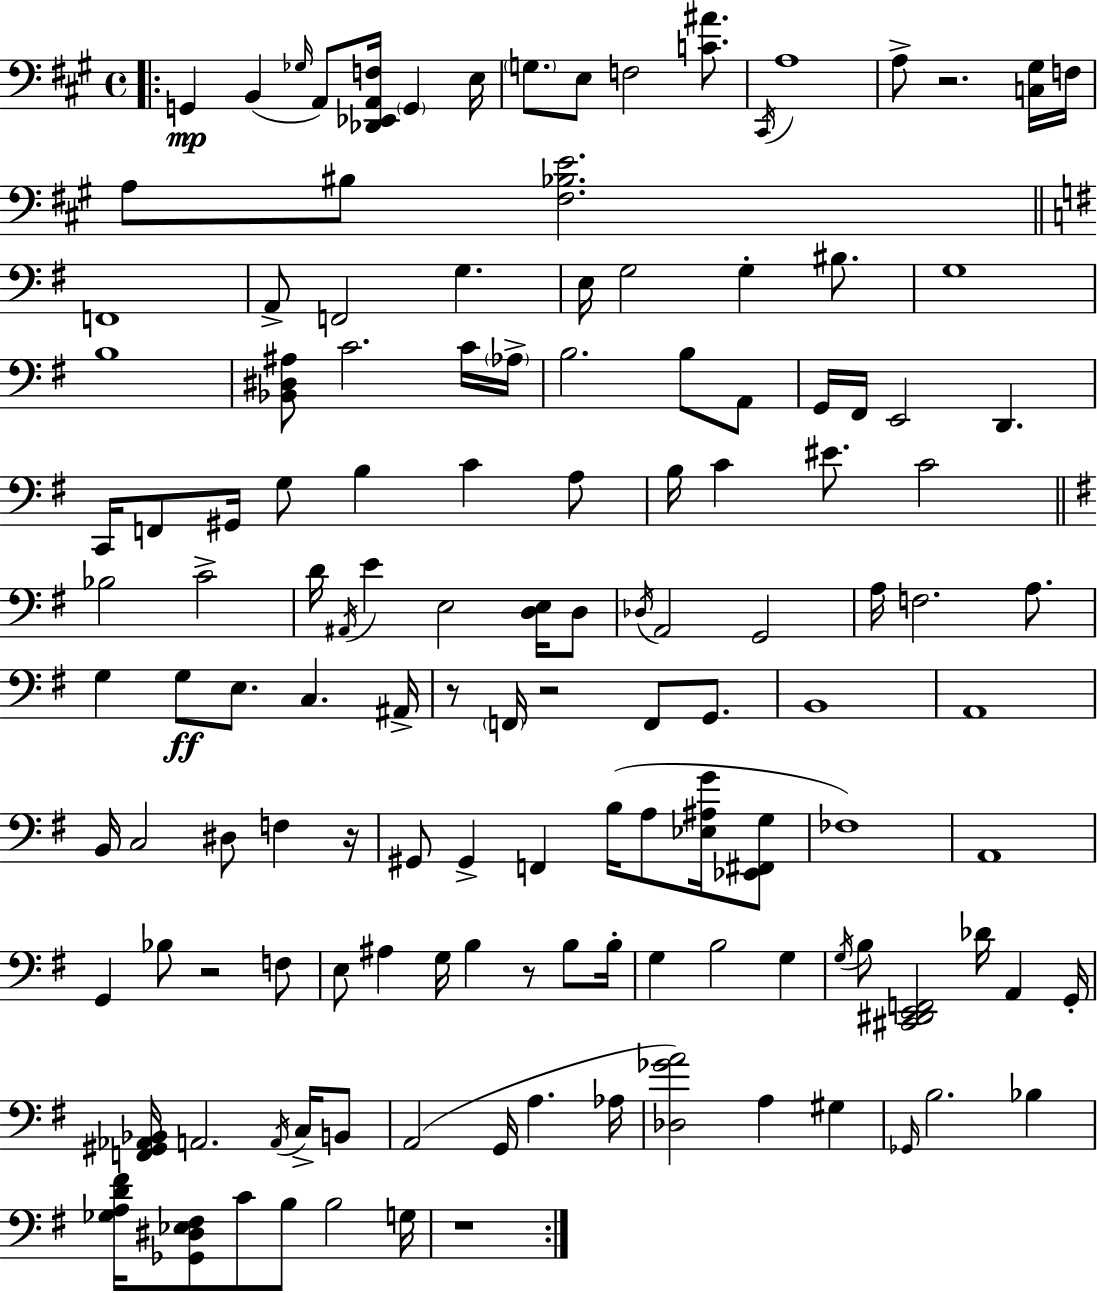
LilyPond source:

{
  \clef bass
  \time 4/4
  \defaultTimeSignature
  \key a \major
  \repeat volta 2 { \bar ".|:" g,4\mp b,4( \grace { ges16 } a,8) <des, ees, a, f>16 \parenthesize g,4 e16 | \parenthesize g8. e8 f2 <c' ais'>8. | \acciaccatura { cis,16 } a1 | a8-> r2. <c gis>16 f16 | \break a8 bis8 <fis bes e'>2. | \bar "||" \break \key g \major f,1 | a,8-> f,2 g4. | e16 g2 g4-. bis8. | g1 | \break b1 | <bes, dis ais>8 c'2. c'16 \parenthesize aes16-> | b2. b8 a,8 | g,16 fis,16 e,2 d,4. | \break c,16 f,8 gis,16 g8 b4 c'4 a8 | b16 c'4 eis'8. c'2 | \bar "||" \break \key g \major bes2 c'2-> | d'16 \acciaccatura { ais,16 } e'4 e2 <d e>16 d8 | \acciaccatura { des16 } a,2 g,2 | a16 f2. a8. | \break g4 g8\ff e8. c4. ais,16-> | r8 \parenthesize f,16 r2 f,8 g,8. | b,1 | a,1 | \break b,16 c2 dis8 f4 r16 | gis,8 gis,4-> f,4 b16( a8 <ees ais g'>16 <ees, fis, g>8 | fes1) | a,1 | \break g,4 bes8 r2 f8 | e8 ais4 g16 b4 r8 b8 b16-. | g4 b2 g4 | \acciaccatura { g16 } b8 <cis, dis, e, f,>2 des'16 a,4 g,16-. | \break <f, gis, aes, bes,>16 a,2. \acciaccatura { a,16 } c16-> b,8 | a,2( g,16 a4. aes16 | <des ges' a'>2) a4 gis4 | \grace { ges,16 } b2. bes4 | \break <ges a d' fis'>16 <ges, dis ees fis>8 c'8 b8 b2 g16 | r1 | }
}